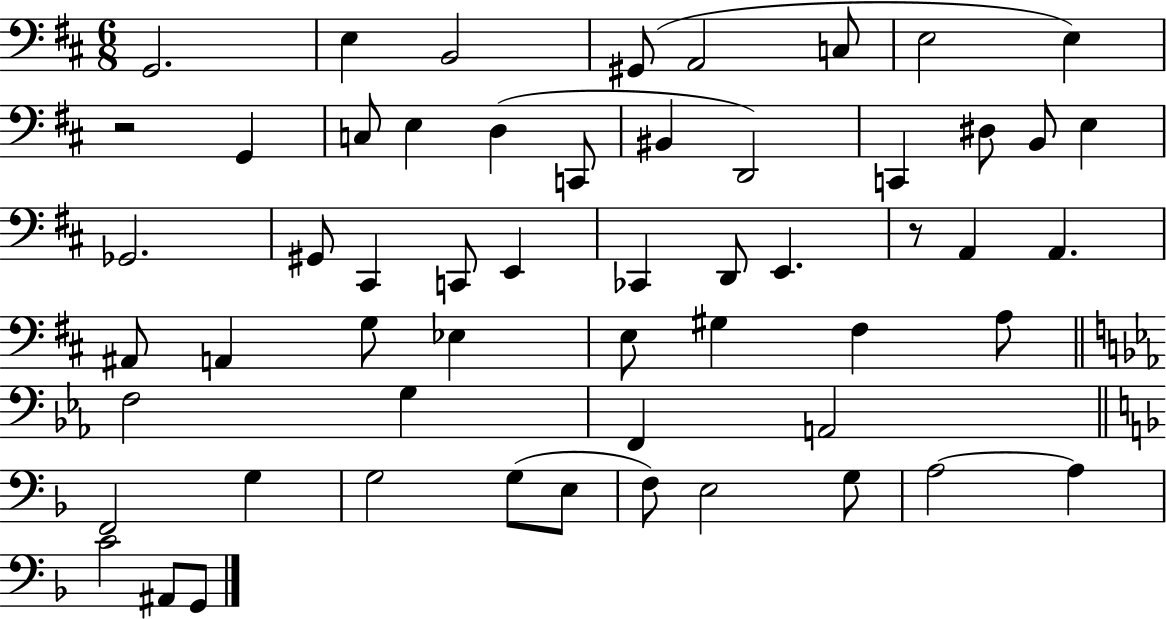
G2/h. E3/q B2/h G#2/e A2/h C3/e E3/h E3/q R/h G2/q C3/e E3/q D3/q C2/e B#2/q D2/h C2/q D#3/e B2/e E3/q Gb2/h. G#2/e C#2/q C2/e E2/q Cb2/q D2/e E2/q. R/e A2/q A2/q. A#2/e A2/q G3/e Eb3/q E3/e G#3/q F#3/q A3/e F3/h G3/q F2/q A2/h F2/h G3/q G3/h G3/e E3/e F3/e E3/h G3/e A3/h A3/q C4/h A#2/e G2/e